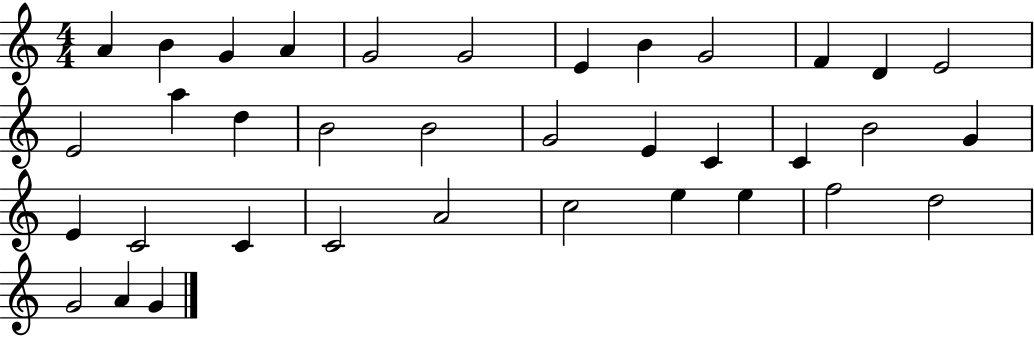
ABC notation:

X:1
T:
M:4/4
L:1/8
K:C
A2 B2 G2 A2 | G4 G4 | E2 B2 G4 | F2 D2 E4 |
E4 a2 d2 | B4 B4 | G4 E2 C2 | C2 B4 G2 |
E2 C4 C2 | C4 A4 | c4 e2 e2 | f4 d4 |
G4 A2 G2 |]